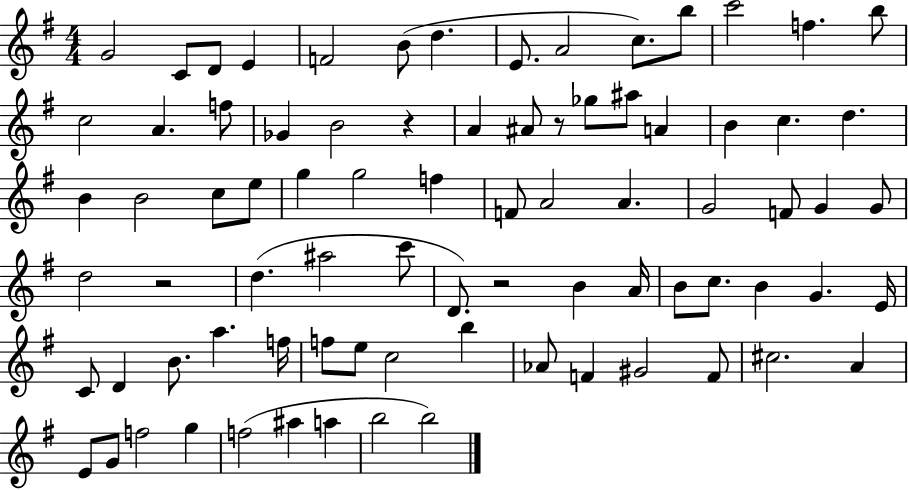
X:1
T:
M:4/4
L:1/8
K:G
G4 C D E2 | =F4 (B d3 | E3/2 A4 c3/2) b | c'4 =f3 b |
c4 A3 =f | _G2 B4 z2 | A2 ^A z _g ^a =A2 | B2 c3 d3 |
B2 B4 c e | g2 g4 =f2 | =F A4 A3 | G4 =F G2 G |
d4 z4 | (d3 ^a4 c' | D3/2) z4 B2 A/2 | B c3/2 B2 G3 E/2 |
C D2 B3/2 a3 =f/2 | =f e c4 b2 | _A =F2 ^G4 =F | ^c6 A2 |
E G =f4 g2 | (=f4 ^a2 =a2 | b4 b4) |]